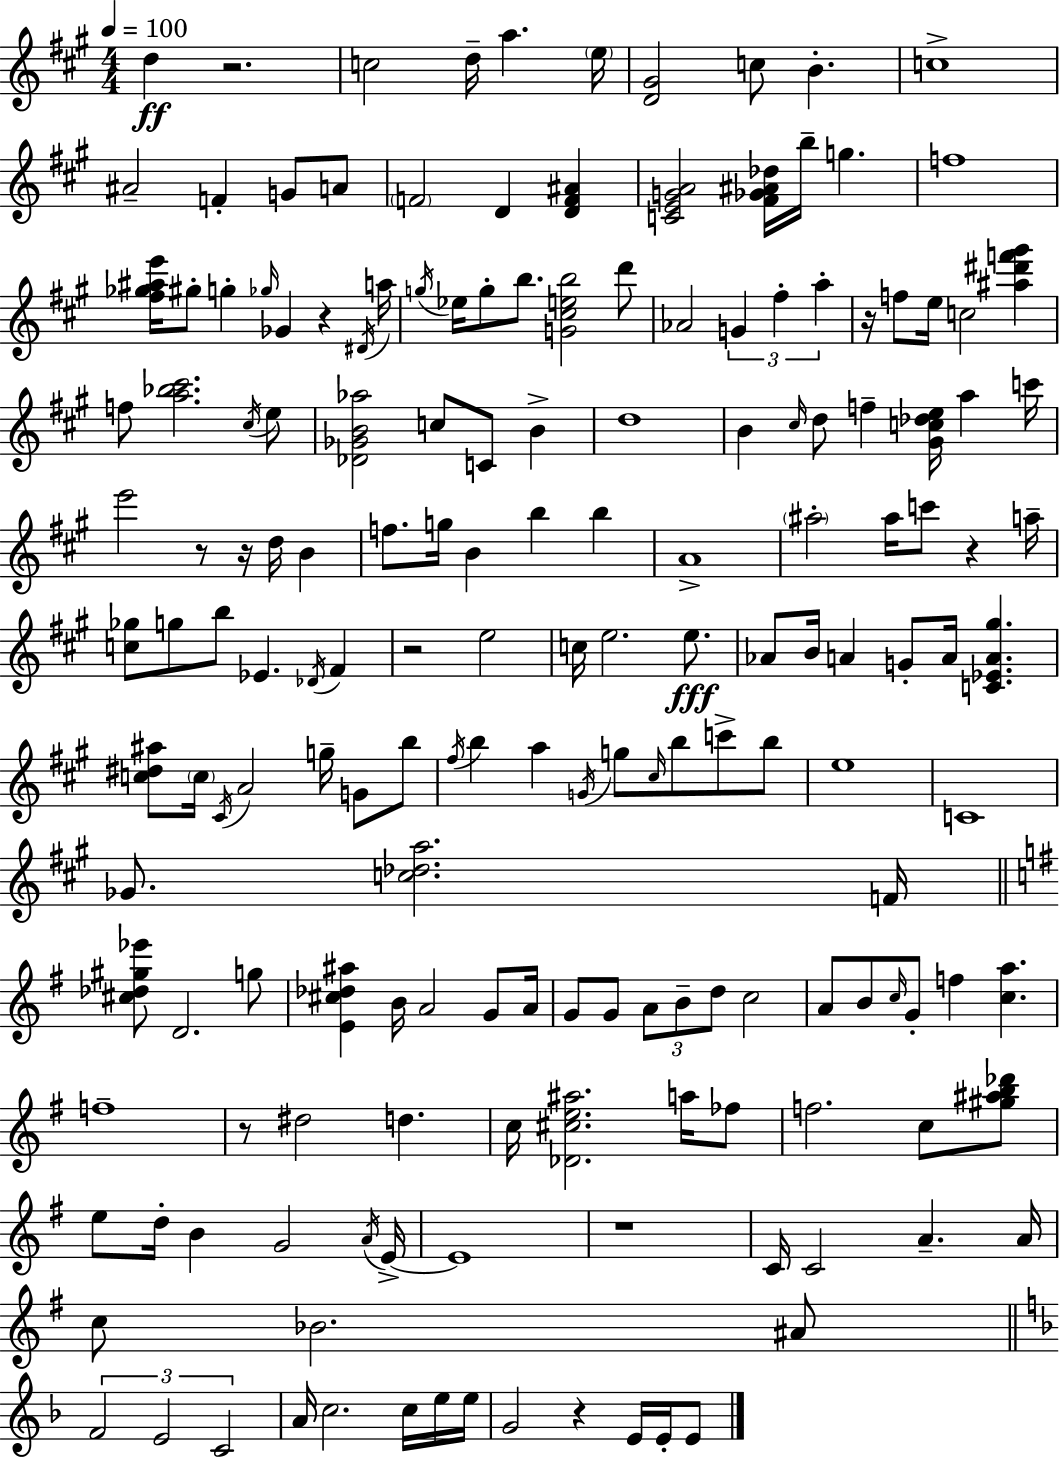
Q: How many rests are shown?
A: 10